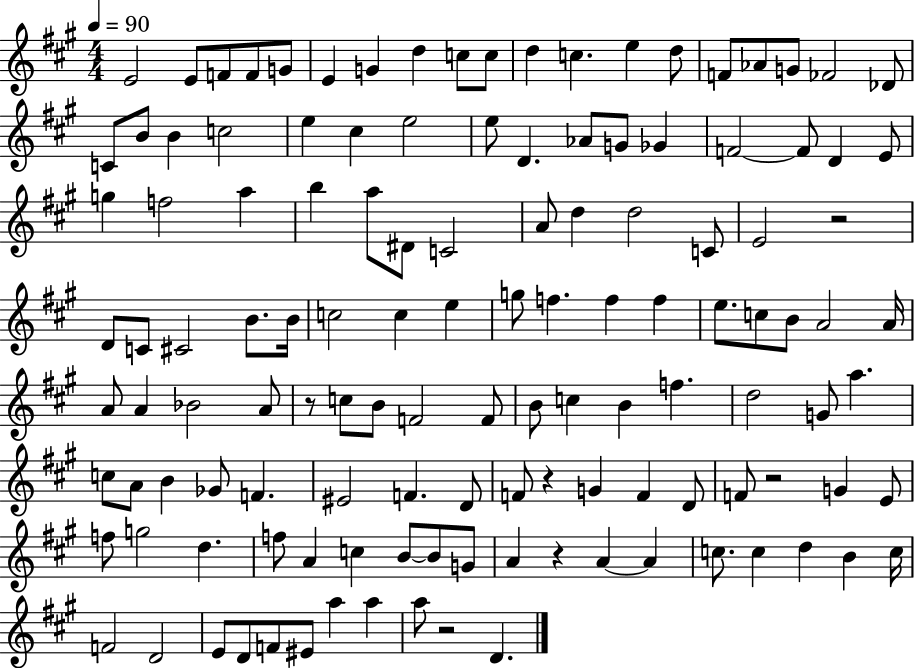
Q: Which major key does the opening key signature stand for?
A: A major